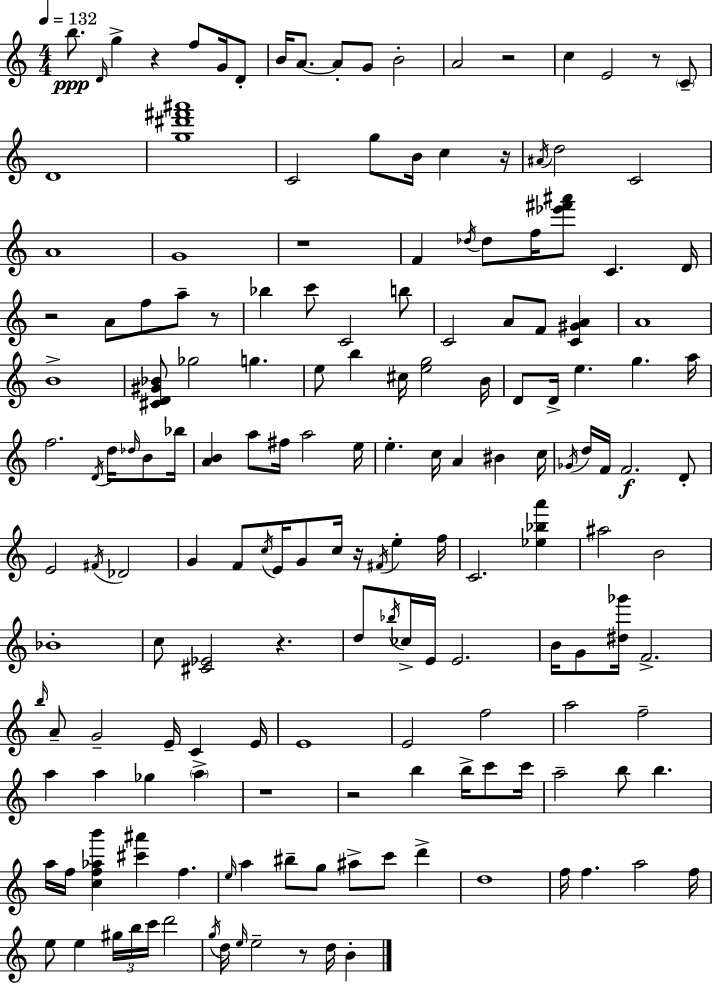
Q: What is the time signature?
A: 4/4